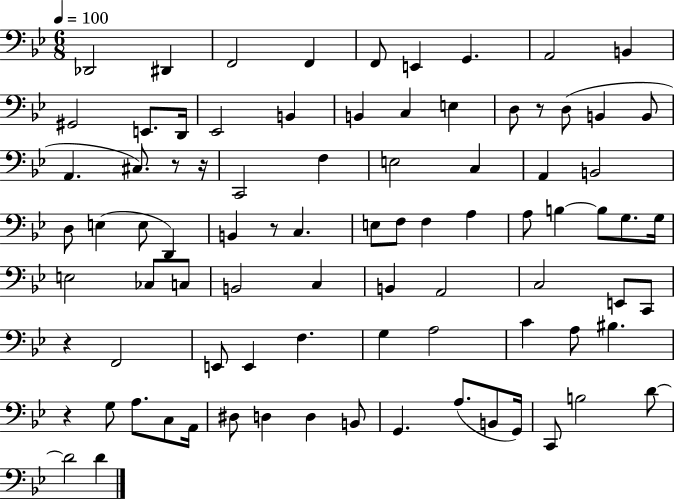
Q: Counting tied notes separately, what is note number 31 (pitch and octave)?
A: E3